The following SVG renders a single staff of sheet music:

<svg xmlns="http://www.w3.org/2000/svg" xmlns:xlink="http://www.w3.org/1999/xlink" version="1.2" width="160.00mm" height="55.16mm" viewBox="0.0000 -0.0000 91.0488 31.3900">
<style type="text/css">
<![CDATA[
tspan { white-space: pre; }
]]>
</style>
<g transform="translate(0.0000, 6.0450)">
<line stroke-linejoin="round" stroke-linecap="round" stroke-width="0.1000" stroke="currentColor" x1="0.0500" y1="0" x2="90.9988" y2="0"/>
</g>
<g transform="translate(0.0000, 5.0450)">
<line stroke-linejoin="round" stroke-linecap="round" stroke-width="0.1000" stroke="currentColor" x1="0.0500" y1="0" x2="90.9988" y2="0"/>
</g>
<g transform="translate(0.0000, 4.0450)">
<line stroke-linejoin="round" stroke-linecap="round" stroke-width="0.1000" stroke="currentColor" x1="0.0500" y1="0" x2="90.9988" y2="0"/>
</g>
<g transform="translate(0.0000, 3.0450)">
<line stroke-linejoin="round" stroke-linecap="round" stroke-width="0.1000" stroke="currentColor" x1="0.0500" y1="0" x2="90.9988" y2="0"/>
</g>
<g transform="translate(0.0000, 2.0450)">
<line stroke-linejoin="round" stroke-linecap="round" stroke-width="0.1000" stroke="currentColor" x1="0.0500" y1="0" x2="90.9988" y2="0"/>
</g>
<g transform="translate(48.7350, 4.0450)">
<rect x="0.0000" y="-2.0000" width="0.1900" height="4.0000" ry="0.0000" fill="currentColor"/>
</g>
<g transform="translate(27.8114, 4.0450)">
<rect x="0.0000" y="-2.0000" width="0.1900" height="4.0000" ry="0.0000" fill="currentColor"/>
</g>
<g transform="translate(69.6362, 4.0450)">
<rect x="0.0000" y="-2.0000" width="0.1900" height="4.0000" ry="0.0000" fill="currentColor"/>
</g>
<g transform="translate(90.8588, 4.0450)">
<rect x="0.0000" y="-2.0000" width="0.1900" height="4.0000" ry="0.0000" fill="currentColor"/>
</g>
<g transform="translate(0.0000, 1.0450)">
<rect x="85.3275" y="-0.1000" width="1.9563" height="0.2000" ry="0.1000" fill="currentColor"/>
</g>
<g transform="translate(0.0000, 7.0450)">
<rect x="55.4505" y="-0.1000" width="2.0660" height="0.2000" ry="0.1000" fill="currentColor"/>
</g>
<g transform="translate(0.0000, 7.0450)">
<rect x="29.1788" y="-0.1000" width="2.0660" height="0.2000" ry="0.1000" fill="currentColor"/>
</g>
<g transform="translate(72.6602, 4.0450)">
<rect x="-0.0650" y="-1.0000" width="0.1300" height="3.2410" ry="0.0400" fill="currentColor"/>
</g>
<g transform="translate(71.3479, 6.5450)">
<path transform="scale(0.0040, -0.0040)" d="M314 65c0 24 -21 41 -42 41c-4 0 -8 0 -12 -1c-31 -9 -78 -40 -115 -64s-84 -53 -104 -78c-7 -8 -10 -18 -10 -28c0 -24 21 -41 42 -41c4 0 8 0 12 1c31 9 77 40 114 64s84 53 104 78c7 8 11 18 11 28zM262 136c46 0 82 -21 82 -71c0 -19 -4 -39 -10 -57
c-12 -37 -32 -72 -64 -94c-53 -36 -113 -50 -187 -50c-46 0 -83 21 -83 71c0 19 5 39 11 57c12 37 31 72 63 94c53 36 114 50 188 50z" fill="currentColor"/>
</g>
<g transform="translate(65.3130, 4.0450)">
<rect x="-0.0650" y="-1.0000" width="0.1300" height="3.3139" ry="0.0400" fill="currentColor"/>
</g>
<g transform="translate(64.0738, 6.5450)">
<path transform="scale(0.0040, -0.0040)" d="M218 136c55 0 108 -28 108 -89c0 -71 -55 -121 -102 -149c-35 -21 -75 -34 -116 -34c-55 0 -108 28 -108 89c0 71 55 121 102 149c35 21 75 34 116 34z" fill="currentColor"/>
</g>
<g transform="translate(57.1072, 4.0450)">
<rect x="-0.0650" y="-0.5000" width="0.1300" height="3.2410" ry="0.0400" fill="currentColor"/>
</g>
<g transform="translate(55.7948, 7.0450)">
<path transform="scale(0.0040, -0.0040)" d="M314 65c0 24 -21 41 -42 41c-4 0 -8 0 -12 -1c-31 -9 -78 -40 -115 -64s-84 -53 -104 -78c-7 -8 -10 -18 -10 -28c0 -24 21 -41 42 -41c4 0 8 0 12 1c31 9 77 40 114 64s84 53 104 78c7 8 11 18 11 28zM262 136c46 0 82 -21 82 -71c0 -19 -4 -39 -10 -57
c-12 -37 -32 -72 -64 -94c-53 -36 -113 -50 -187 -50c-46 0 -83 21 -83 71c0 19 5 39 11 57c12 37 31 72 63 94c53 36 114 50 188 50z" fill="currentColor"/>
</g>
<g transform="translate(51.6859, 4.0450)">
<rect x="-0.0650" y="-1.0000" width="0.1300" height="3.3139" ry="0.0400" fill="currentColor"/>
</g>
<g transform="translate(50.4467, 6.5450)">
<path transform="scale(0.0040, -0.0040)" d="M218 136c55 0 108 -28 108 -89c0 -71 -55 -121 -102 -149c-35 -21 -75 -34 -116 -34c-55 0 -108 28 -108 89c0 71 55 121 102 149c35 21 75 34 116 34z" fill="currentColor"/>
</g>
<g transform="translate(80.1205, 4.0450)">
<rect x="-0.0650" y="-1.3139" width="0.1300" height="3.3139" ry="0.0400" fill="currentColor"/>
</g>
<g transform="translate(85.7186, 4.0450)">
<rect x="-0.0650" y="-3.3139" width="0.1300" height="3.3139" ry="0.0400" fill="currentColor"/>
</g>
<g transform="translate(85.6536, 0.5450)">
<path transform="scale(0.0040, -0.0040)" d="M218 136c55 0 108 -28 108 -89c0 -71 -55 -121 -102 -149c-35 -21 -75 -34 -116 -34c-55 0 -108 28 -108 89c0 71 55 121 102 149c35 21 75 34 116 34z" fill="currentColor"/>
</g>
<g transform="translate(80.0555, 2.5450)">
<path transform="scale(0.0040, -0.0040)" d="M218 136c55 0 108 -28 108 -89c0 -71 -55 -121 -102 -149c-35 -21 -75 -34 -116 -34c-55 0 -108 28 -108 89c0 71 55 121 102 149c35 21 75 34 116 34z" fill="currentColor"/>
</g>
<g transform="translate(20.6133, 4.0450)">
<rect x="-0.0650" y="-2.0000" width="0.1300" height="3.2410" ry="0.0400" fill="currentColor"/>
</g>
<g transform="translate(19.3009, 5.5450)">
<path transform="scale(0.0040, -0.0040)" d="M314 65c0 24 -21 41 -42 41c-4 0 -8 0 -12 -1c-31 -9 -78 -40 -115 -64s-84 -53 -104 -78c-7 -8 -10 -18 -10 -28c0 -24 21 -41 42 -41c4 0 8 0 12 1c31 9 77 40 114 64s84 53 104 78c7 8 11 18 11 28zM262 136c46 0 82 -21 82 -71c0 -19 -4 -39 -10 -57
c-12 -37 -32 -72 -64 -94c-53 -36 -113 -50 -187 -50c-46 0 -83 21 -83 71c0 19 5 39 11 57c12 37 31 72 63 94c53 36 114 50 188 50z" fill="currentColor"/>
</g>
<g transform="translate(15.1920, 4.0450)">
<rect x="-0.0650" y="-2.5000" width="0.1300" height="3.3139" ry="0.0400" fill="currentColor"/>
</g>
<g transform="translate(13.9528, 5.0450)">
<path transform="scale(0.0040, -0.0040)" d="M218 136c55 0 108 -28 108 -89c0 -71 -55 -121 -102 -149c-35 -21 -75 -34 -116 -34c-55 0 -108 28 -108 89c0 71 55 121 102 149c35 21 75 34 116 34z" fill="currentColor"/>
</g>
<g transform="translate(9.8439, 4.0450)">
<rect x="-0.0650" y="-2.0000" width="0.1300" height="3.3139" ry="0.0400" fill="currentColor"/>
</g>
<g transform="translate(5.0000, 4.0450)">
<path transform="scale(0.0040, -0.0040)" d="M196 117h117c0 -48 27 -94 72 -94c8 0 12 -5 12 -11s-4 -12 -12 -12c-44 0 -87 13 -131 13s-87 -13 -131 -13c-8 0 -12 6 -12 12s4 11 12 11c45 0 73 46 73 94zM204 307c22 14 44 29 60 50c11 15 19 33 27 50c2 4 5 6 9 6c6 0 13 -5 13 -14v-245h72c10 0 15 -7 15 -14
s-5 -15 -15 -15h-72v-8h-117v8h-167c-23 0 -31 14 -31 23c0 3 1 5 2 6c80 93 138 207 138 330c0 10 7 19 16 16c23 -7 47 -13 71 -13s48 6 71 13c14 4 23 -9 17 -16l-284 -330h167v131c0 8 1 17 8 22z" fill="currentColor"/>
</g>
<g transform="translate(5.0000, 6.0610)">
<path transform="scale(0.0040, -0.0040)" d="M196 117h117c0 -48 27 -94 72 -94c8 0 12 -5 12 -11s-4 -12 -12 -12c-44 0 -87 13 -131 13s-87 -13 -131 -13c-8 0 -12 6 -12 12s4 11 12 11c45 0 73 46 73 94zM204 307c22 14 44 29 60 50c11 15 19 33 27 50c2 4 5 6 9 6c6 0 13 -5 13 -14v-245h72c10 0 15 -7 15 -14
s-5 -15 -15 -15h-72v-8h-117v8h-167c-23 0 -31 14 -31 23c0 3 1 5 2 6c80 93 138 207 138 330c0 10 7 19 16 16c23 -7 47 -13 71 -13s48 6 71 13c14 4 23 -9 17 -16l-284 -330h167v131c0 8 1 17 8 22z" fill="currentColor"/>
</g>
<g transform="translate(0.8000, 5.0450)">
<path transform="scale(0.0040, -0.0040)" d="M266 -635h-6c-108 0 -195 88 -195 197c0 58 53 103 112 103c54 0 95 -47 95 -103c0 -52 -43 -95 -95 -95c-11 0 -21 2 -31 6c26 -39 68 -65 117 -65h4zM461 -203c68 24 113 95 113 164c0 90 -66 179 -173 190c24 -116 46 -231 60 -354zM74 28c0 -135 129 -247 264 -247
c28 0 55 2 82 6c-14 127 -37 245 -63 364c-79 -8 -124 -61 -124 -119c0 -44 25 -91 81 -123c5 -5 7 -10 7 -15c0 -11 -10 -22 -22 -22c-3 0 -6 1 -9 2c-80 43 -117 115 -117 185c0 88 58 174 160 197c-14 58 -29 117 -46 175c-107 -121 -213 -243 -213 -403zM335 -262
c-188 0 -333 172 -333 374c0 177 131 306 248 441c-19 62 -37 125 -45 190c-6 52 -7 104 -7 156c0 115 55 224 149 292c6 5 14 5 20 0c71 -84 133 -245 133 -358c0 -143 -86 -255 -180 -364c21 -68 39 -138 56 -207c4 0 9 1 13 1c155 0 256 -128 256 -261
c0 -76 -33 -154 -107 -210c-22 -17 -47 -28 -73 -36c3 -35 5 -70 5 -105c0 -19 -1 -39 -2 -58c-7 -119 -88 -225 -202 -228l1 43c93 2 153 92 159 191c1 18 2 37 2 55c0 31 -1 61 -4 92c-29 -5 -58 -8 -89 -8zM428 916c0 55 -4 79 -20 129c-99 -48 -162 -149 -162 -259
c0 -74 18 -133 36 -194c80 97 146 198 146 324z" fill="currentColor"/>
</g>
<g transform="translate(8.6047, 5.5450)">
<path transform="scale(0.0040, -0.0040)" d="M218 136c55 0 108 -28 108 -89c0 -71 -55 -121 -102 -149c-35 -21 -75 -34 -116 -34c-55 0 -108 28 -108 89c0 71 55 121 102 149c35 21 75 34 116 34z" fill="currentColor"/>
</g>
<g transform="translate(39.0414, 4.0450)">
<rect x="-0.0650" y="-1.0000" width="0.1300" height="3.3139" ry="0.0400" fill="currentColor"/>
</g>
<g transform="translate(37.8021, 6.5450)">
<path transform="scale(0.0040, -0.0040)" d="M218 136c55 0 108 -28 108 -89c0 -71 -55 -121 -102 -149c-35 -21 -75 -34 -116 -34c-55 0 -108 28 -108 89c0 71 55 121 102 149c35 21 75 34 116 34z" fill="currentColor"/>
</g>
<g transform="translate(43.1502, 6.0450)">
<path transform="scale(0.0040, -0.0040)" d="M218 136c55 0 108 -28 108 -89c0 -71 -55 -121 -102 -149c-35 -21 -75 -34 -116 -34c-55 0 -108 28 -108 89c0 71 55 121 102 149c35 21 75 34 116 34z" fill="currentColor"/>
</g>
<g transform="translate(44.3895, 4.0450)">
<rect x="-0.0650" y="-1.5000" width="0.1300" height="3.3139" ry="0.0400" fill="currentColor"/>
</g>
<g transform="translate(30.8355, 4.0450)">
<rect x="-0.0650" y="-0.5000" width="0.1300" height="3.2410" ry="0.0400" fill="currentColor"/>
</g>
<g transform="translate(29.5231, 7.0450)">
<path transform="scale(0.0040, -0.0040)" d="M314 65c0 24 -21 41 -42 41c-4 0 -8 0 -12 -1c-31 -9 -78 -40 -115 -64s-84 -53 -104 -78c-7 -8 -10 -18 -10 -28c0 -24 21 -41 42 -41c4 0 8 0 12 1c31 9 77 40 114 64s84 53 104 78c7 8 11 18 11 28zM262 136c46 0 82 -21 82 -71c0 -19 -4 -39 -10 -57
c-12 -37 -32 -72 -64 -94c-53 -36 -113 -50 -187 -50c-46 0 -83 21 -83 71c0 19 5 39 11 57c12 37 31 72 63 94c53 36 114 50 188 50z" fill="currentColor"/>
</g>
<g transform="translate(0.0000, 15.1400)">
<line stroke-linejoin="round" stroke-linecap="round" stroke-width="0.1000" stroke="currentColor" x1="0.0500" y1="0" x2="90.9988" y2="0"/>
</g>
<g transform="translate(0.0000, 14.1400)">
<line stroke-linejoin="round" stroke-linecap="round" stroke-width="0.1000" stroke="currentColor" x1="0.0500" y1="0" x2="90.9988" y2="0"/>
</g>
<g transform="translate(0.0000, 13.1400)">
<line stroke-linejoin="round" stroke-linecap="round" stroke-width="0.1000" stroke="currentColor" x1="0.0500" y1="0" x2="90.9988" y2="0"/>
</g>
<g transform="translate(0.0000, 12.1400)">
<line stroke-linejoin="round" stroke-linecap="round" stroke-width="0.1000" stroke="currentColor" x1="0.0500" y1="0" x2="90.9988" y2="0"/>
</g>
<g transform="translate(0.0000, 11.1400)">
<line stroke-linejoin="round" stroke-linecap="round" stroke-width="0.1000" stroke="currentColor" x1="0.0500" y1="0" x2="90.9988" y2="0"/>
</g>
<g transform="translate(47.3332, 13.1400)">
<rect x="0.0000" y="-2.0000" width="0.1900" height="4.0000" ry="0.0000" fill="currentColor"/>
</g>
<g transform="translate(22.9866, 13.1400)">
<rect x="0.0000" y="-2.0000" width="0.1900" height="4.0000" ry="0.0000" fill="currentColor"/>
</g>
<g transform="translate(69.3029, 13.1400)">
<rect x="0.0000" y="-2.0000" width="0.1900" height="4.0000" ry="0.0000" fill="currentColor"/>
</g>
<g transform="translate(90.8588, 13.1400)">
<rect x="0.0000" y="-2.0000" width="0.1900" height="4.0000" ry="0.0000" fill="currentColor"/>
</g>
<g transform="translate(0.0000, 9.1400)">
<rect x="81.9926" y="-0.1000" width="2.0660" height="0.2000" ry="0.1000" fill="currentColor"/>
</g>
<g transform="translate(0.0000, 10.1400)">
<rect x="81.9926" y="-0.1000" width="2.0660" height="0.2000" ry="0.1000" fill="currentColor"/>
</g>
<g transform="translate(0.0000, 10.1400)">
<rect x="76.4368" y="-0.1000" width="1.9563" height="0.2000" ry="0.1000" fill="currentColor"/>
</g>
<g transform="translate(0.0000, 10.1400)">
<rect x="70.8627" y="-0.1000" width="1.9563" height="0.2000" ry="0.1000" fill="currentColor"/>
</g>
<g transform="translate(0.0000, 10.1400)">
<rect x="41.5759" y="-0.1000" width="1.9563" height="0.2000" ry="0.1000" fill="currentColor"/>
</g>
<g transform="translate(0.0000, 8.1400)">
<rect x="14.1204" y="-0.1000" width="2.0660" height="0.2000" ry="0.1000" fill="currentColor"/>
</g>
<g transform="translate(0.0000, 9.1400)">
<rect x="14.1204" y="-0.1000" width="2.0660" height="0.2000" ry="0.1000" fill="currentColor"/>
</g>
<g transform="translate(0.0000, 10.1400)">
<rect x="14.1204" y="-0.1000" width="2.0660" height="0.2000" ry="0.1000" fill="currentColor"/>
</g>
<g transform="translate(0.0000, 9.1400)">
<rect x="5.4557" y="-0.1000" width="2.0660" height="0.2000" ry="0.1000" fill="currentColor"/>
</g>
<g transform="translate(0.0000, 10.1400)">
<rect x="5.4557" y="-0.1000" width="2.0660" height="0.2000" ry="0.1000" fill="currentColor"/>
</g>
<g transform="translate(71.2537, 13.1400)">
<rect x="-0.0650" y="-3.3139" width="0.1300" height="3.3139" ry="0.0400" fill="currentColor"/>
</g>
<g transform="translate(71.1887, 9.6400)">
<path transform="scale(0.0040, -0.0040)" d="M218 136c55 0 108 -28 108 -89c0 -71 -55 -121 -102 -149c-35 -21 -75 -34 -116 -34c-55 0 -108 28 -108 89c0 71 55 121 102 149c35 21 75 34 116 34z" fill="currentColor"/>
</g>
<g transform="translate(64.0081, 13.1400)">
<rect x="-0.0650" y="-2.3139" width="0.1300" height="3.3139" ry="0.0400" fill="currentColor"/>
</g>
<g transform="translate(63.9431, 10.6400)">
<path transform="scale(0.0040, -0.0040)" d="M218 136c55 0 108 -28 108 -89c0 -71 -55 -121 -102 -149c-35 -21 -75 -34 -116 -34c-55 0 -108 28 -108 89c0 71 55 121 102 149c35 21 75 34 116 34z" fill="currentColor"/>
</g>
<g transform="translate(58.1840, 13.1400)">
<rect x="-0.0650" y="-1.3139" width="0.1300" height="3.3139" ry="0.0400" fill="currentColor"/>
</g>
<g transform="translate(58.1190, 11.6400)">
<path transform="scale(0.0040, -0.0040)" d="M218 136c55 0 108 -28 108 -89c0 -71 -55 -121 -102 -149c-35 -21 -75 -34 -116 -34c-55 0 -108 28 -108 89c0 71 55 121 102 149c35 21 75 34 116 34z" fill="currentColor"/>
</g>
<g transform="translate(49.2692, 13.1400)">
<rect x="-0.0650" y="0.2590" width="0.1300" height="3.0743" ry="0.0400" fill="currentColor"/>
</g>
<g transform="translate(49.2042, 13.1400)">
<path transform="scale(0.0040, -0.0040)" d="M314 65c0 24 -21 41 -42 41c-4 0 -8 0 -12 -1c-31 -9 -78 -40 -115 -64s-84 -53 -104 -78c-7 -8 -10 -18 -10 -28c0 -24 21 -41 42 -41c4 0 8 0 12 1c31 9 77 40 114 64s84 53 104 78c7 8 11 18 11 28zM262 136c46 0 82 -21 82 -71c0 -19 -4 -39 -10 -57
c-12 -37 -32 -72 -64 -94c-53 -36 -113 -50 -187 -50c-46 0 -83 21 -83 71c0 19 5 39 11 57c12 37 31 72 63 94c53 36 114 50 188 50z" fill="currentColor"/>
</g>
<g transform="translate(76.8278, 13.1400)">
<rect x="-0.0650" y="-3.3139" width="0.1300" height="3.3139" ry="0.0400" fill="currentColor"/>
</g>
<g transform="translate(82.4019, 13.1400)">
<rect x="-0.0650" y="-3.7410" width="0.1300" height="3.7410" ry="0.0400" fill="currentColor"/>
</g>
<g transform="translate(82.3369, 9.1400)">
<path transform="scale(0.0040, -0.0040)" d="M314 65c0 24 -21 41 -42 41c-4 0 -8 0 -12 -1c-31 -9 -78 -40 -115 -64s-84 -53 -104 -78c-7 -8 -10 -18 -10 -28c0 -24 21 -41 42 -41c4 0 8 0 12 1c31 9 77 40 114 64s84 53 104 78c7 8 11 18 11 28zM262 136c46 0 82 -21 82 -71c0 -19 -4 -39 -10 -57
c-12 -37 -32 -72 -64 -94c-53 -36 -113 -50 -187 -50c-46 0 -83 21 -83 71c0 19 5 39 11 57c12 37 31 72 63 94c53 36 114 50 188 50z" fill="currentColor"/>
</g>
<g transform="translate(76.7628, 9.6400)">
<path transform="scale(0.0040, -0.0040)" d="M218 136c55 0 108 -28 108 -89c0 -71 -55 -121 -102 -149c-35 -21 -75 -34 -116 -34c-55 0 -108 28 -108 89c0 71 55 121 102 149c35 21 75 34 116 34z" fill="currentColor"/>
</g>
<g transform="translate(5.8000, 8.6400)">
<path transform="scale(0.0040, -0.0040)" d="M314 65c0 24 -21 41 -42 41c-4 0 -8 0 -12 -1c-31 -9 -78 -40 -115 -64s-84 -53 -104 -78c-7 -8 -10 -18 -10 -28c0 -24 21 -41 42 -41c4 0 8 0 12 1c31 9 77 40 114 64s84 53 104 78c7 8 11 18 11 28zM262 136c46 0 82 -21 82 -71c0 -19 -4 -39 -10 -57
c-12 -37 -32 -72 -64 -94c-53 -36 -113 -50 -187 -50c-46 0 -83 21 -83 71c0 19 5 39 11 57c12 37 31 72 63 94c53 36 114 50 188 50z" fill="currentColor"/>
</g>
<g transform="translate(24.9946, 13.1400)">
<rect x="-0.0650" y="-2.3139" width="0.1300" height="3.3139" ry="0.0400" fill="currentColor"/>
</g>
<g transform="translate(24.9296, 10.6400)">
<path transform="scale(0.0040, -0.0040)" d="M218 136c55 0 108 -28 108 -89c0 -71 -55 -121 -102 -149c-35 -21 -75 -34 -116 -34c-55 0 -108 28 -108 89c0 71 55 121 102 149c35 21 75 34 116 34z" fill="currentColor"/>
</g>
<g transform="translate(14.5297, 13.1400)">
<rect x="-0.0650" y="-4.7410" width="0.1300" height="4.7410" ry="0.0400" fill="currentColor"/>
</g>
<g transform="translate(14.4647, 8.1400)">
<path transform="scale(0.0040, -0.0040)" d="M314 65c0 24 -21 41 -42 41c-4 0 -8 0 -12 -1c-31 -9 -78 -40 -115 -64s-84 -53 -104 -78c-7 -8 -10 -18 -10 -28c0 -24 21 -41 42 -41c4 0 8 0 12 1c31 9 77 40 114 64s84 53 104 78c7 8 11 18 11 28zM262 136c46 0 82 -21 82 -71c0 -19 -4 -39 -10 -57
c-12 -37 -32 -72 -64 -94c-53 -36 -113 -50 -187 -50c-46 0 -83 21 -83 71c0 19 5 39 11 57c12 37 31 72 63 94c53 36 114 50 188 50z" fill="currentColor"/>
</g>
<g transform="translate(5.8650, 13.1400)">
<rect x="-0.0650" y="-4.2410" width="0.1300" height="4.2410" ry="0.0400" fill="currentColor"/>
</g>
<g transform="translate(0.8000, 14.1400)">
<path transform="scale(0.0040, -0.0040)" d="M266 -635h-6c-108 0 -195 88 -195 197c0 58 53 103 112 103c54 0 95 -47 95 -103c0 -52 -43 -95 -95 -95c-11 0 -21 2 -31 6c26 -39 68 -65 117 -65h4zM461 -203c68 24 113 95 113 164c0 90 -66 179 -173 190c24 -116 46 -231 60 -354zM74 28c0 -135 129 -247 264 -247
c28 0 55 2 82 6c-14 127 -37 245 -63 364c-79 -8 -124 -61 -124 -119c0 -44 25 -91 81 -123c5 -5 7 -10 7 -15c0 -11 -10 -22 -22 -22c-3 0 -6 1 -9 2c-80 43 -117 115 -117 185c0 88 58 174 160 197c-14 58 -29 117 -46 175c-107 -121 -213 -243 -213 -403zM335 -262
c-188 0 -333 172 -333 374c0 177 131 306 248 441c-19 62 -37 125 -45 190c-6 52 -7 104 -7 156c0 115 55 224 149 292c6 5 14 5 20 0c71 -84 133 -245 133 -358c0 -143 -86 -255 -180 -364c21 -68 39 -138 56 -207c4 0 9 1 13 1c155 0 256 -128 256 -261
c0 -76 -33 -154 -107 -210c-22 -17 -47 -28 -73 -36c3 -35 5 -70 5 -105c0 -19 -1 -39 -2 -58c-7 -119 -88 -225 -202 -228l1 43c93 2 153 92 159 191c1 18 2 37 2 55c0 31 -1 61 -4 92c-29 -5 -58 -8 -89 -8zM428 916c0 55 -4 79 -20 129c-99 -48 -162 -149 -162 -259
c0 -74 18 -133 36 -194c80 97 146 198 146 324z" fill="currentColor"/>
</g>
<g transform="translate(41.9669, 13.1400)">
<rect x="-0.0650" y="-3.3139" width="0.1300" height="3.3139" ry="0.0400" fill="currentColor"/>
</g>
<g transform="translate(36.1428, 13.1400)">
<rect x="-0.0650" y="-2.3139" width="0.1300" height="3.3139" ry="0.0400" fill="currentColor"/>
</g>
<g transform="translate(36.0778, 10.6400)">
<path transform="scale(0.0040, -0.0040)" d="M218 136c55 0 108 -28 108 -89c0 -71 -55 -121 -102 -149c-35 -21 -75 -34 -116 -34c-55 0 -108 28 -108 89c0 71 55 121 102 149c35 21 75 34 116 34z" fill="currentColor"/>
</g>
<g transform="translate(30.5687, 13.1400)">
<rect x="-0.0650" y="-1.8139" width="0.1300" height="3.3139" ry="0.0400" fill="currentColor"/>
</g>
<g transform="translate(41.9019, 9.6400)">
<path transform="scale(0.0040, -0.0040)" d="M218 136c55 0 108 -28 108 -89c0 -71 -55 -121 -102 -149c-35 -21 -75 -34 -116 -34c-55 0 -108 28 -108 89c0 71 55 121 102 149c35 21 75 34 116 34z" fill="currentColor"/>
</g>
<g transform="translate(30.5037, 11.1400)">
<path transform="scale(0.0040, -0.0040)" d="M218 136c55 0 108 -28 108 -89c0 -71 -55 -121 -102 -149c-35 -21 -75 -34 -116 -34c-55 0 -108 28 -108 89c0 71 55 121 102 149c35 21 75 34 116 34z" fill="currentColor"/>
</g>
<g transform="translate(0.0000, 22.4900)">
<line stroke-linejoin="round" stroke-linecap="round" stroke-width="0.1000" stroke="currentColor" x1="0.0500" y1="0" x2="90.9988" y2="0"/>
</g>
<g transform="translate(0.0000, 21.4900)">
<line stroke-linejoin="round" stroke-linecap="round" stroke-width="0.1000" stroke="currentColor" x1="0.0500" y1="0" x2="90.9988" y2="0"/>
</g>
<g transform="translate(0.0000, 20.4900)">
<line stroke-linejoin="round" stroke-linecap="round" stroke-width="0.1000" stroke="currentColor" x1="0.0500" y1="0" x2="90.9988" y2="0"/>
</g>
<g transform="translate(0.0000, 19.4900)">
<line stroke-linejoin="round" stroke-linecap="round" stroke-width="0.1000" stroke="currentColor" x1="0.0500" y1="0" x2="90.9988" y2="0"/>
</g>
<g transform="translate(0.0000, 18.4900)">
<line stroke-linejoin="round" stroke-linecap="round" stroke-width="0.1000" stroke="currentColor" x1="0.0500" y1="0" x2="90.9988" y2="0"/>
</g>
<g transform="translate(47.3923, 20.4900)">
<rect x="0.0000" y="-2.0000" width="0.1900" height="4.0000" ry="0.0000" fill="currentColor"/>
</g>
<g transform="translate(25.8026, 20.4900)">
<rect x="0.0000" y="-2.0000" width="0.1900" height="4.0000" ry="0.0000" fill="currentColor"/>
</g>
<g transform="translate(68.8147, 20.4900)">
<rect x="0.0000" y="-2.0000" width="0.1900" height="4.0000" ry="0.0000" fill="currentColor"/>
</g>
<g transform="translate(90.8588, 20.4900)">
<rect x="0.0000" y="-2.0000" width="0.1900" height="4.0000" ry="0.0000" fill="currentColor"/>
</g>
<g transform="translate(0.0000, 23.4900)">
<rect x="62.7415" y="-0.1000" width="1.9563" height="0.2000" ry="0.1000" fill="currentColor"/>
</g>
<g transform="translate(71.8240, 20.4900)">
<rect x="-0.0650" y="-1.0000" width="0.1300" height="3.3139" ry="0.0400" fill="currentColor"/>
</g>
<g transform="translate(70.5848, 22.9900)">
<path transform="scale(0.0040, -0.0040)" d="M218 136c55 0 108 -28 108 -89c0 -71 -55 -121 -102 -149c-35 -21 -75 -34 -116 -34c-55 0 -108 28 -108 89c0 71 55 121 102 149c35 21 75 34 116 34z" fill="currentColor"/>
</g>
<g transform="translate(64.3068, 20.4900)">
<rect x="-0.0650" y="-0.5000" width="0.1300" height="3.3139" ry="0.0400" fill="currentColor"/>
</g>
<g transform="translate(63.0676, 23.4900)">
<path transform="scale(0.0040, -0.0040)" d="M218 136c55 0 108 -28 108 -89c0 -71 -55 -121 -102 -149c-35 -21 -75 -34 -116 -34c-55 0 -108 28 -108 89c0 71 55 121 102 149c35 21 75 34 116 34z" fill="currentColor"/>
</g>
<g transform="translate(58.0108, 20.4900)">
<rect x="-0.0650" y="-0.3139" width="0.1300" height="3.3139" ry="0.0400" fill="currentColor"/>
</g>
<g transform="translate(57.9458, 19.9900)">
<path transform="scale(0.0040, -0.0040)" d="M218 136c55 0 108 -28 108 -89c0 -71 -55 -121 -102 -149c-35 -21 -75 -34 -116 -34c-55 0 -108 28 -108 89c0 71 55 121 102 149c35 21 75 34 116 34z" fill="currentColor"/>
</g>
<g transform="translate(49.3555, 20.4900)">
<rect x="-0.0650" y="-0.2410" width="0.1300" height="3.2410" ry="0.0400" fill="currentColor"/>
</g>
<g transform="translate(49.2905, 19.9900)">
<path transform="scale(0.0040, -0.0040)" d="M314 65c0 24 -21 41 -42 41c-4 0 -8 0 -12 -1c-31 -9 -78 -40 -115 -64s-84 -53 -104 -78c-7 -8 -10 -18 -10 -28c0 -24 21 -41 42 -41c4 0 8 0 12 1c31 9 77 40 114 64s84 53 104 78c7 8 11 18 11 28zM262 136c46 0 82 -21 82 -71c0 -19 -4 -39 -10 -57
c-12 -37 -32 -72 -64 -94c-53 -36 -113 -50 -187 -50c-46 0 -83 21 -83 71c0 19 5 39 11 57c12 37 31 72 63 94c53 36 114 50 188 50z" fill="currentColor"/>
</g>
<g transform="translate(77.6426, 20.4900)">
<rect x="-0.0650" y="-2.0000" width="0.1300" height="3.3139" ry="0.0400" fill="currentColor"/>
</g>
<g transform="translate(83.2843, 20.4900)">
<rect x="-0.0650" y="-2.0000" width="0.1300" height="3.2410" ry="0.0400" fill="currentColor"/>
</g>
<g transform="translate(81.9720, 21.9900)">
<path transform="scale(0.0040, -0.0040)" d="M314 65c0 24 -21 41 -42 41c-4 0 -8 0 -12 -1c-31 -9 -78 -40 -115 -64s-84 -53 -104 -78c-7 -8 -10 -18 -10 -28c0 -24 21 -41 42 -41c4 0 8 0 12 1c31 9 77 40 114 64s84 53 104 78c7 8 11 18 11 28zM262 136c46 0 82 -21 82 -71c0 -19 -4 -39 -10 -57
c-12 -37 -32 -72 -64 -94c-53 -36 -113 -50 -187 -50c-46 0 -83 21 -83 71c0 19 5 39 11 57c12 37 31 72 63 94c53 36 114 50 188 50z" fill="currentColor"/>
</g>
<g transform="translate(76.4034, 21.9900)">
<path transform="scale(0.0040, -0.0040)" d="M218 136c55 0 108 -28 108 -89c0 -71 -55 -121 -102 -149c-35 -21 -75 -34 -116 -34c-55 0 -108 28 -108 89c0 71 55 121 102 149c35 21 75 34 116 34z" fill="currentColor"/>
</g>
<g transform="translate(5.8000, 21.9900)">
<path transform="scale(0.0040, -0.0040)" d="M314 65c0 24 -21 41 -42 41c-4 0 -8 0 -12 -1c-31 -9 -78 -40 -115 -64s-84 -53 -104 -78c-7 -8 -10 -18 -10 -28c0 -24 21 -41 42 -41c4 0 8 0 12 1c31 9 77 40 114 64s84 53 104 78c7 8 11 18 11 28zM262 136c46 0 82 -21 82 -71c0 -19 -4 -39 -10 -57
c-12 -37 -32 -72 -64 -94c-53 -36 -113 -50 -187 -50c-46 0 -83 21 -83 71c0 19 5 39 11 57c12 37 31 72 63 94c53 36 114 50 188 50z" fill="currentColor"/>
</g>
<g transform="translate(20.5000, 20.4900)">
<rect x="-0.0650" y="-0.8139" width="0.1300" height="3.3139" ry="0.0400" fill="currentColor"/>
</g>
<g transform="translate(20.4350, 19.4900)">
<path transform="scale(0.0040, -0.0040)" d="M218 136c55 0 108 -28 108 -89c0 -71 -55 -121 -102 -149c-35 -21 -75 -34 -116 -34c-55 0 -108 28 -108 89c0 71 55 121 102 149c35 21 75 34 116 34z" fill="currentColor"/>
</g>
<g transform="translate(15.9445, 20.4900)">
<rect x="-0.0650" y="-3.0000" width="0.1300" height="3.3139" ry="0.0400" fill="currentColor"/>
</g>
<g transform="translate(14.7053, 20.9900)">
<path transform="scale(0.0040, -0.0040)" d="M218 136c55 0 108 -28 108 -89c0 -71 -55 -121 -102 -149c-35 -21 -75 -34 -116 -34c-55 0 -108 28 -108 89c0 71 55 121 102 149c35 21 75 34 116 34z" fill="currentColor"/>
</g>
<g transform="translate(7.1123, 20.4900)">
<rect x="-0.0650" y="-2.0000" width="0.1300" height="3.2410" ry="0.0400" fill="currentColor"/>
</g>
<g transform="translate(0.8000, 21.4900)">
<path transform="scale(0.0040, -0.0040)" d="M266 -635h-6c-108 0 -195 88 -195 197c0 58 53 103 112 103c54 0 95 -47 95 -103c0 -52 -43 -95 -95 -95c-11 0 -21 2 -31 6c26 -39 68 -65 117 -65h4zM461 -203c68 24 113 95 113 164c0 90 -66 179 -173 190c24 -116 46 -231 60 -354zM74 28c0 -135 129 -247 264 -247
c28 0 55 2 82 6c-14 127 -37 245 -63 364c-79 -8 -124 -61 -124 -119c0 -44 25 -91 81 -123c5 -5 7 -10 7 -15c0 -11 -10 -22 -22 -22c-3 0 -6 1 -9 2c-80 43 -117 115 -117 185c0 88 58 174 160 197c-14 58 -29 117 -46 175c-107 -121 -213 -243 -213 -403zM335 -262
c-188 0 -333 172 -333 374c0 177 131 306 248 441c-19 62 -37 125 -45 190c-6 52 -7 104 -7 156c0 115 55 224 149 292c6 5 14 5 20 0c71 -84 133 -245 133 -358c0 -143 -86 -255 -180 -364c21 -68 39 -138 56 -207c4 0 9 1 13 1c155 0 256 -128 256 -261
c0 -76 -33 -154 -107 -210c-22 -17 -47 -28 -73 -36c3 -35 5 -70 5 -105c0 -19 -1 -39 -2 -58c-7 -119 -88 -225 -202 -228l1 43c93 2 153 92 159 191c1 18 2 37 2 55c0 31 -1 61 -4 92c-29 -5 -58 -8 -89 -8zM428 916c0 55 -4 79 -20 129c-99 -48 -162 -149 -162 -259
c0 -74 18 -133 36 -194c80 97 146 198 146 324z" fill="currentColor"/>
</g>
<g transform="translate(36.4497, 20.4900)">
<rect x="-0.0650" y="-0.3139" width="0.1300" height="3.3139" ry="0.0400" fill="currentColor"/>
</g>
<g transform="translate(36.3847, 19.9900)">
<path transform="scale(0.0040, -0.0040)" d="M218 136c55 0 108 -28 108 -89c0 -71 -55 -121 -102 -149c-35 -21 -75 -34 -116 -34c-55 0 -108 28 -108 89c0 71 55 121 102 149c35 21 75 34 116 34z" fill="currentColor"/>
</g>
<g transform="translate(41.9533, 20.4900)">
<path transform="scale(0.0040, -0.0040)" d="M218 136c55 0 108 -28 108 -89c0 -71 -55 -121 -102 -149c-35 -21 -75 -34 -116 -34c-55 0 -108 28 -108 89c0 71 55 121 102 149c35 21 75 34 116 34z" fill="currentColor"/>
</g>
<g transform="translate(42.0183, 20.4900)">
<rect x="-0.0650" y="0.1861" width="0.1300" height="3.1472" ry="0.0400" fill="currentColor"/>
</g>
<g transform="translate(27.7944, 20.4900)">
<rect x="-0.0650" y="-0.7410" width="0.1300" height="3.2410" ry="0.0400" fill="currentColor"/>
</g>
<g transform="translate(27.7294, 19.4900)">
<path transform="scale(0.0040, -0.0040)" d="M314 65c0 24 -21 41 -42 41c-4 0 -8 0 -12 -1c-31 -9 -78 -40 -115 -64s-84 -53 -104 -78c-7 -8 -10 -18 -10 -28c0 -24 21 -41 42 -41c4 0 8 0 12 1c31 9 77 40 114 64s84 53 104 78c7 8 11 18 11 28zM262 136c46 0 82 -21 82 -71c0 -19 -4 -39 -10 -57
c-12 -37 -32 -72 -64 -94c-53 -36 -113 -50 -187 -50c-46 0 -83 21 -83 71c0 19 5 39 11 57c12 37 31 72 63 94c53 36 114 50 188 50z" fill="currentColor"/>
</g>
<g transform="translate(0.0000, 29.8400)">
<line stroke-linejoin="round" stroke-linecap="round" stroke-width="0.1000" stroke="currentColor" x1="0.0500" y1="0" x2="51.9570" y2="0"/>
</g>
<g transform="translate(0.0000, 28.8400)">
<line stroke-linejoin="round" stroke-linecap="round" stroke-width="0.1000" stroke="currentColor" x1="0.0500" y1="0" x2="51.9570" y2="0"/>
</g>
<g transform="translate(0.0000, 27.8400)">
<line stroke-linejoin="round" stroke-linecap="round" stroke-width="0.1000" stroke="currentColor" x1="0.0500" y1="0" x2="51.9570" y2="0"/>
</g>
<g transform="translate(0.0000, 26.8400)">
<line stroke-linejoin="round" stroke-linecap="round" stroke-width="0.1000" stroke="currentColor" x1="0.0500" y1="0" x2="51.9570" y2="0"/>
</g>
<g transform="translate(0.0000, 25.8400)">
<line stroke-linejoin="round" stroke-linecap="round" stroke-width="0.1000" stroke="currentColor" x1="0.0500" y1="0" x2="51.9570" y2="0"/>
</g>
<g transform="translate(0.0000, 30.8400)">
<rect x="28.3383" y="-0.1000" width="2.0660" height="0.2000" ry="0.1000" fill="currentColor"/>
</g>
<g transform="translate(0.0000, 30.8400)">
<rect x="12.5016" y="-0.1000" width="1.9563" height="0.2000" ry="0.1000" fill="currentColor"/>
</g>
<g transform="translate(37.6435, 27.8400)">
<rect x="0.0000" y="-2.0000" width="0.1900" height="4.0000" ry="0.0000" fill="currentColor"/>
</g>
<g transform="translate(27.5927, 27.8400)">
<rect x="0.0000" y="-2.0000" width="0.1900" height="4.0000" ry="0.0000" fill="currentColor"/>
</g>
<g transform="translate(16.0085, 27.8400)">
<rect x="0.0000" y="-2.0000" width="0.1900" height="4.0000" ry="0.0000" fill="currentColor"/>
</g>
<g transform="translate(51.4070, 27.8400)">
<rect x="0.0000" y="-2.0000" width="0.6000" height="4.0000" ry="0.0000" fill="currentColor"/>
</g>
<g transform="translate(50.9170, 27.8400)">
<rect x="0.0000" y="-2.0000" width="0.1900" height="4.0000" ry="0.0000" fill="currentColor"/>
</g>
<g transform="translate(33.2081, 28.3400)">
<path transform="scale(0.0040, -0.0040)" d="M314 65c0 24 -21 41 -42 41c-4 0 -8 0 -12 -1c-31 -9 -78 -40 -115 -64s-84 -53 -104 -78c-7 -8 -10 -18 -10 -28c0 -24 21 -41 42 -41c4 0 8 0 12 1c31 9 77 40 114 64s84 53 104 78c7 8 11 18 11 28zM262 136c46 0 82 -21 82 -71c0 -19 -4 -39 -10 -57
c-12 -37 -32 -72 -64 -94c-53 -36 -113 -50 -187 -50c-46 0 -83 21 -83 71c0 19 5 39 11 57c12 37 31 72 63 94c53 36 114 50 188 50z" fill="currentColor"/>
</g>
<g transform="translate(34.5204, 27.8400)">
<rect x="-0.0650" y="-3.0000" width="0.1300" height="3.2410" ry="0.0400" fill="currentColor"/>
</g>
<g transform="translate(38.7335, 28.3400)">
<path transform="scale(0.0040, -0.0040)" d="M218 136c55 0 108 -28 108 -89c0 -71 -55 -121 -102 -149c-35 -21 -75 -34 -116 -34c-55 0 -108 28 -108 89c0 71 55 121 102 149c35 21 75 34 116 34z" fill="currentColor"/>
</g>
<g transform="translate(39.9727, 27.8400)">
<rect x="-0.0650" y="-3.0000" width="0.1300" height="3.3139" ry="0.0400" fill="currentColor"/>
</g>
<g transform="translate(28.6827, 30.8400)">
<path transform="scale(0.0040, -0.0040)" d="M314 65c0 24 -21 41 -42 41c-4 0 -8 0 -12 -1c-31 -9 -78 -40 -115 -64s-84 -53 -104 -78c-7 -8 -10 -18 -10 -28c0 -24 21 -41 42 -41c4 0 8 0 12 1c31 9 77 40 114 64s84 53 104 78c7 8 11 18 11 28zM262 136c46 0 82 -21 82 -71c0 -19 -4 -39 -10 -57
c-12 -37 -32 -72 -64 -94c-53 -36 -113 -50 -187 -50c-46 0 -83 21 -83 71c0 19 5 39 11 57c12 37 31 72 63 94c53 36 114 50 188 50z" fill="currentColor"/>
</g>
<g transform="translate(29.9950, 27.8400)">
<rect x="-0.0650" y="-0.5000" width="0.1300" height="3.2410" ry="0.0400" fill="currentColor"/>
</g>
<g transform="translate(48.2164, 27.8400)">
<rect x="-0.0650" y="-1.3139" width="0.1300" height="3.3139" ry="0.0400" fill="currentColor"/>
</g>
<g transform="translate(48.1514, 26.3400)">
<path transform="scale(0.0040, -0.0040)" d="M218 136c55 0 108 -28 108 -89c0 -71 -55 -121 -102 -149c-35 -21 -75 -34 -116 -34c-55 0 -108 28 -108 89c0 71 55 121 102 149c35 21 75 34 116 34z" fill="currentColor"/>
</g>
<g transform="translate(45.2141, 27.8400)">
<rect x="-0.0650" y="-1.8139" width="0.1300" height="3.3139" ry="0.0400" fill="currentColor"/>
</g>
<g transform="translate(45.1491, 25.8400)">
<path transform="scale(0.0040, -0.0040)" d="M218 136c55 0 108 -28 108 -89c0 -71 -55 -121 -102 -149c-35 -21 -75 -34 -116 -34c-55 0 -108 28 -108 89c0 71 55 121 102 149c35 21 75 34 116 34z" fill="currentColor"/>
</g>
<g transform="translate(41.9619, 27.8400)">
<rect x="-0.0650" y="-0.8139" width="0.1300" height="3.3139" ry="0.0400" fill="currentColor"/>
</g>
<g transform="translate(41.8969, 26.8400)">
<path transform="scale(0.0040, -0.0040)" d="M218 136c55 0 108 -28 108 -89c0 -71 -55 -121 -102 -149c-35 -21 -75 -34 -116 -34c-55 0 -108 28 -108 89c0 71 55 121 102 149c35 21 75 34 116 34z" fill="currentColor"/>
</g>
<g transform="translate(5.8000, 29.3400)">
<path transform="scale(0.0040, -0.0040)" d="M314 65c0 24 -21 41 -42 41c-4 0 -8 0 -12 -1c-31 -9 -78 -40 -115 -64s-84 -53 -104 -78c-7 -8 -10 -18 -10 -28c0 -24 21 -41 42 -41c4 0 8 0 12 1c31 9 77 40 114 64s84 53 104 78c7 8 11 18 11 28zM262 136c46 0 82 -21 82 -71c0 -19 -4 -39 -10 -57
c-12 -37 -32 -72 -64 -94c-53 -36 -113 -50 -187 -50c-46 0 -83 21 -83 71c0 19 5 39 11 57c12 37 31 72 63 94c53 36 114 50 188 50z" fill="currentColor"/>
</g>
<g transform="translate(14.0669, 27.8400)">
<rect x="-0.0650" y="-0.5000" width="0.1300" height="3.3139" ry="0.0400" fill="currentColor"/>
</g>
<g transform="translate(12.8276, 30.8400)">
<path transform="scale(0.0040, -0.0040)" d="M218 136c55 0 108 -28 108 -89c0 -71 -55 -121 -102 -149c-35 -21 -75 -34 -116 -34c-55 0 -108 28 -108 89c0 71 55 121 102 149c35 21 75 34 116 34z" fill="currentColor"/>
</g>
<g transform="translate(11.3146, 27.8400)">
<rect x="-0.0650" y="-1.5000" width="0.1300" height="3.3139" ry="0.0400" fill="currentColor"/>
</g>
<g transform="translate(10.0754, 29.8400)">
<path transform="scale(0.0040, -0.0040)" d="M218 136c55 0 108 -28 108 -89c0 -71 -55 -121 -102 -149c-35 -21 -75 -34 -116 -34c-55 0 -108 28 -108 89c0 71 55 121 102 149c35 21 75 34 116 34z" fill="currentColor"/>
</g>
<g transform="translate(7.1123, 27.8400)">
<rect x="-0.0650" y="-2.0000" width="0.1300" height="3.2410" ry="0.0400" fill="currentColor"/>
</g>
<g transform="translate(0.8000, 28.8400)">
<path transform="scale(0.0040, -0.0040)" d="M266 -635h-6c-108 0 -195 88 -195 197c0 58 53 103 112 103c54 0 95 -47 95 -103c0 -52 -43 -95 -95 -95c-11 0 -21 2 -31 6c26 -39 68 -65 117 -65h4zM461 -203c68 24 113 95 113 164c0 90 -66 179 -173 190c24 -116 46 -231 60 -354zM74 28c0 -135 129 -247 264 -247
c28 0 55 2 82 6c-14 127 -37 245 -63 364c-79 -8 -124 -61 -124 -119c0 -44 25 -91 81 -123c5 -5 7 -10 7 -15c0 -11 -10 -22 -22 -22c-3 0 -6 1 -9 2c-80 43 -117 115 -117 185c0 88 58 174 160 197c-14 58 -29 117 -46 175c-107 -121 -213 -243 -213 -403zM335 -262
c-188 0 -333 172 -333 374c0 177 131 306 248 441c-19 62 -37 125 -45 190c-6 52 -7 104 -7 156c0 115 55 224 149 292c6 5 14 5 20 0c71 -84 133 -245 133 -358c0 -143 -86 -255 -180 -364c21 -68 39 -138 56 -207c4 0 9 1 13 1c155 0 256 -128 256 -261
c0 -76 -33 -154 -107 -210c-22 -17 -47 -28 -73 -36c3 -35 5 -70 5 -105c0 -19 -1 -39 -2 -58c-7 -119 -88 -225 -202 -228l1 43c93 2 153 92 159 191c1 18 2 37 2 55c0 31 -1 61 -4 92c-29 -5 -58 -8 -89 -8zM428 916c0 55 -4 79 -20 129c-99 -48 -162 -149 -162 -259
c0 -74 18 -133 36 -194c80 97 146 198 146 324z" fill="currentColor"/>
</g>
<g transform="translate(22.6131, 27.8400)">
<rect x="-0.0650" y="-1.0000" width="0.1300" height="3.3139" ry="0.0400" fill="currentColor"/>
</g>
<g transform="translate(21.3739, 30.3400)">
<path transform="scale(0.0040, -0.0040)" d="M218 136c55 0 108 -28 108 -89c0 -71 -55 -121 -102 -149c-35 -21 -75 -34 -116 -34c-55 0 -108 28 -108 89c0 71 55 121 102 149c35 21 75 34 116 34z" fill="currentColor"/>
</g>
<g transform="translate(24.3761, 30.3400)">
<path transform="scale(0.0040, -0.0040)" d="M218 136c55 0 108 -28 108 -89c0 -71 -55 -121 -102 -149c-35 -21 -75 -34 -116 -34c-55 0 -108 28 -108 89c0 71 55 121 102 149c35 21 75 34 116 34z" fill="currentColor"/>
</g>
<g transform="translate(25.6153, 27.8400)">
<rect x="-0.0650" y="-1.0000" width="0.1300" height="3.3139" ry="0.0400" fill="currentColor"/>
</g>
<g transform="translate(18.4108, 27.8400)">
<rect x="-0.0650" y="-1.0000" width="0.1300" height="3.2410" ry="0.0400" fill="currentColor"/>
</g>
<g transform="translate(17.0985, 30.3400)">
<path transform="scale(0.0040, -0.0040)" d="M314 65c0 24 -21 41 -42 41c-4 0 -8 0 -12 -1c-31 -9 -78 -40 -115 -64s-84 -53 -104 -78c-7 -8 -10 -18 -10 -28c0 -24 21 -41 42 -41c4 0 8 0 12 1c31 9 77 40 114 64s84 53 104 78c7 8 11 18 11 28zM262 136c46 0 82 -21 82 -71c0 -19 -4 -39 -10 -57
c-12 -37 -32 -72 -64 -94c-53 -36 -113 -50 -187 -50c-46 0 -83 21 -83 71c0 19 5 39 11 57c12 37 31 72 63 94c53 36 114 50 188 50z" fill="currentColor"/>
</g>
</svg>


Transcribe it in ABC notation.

X:1
T:
M:4/4
L:1/8
K:C
F2 G2 F4 | C4 D2 E2 | D2 C4 D2 | D4 e2 b2 |
d'4 e'4 | g2 f2 g2 b2 | B4 e2 g2 | b2 b2 c'4 |
F4 A2 d2 | d4 c2 B2 | c4 c2 C2 | D2 F2 F4 |
F4 E2 C2 | D4 D2 D2 | C4 A4 | A2 d2 f2 e2 |]